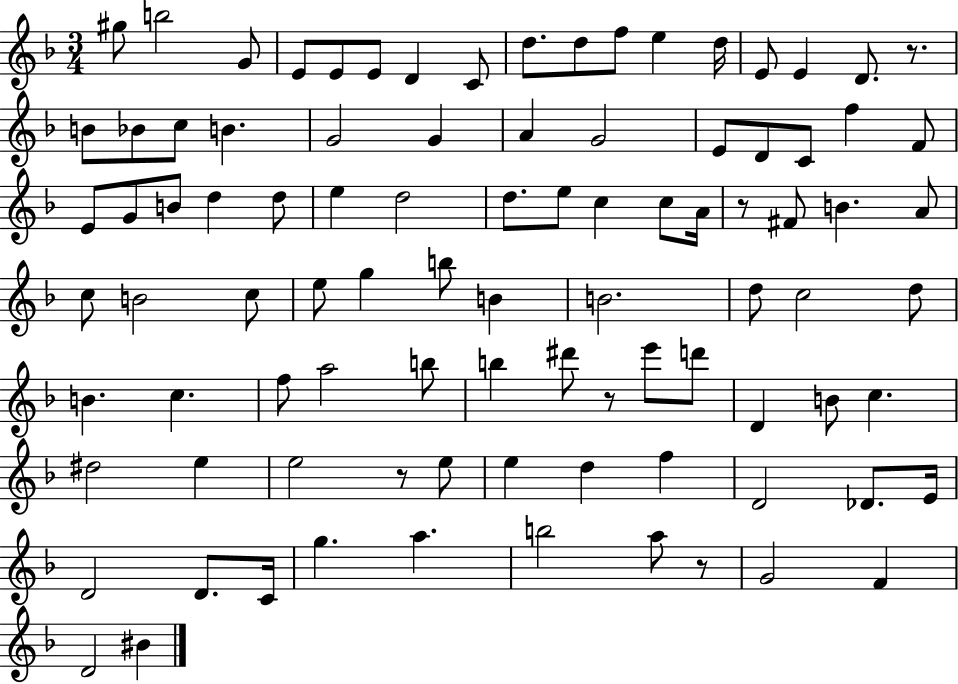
G#5/e B5/h G4/e E4/e E4/e E4/e D4/q C4/e D5/e. D5/e F5/e E5/q D5/s E4/e E4/q D4/e. R/e. B4/e Bb4/e C5/e B4/q. G4/h G4/q A4/q G4/h E4/e D4/e C4/e F5/q F4/e E4/e G4/e B4/e D5/q D5/e E5/q D5/h D5/e. E5/e C5/q C5/e A4/s R/e F#4/e B4/q. A4/e C5/e B4/h C5/e E5/e G5/q B5/e B4/q B4/h. D5/e C5/h D5/e B4/q. C5/q. F5/e A5/h B5/e B5/q D#6/e R/e E6/e D6/e D4/q B4/e C5/q. D#5/h E5/q E5/h R/e E5/e E5/q D5/q F5/q D4/h Db4/e. E4/s D4/h D4/e. C4/s G5/q. A5/q. B5/h A5/e R/e G4/h F4/q D4/h B#4/q